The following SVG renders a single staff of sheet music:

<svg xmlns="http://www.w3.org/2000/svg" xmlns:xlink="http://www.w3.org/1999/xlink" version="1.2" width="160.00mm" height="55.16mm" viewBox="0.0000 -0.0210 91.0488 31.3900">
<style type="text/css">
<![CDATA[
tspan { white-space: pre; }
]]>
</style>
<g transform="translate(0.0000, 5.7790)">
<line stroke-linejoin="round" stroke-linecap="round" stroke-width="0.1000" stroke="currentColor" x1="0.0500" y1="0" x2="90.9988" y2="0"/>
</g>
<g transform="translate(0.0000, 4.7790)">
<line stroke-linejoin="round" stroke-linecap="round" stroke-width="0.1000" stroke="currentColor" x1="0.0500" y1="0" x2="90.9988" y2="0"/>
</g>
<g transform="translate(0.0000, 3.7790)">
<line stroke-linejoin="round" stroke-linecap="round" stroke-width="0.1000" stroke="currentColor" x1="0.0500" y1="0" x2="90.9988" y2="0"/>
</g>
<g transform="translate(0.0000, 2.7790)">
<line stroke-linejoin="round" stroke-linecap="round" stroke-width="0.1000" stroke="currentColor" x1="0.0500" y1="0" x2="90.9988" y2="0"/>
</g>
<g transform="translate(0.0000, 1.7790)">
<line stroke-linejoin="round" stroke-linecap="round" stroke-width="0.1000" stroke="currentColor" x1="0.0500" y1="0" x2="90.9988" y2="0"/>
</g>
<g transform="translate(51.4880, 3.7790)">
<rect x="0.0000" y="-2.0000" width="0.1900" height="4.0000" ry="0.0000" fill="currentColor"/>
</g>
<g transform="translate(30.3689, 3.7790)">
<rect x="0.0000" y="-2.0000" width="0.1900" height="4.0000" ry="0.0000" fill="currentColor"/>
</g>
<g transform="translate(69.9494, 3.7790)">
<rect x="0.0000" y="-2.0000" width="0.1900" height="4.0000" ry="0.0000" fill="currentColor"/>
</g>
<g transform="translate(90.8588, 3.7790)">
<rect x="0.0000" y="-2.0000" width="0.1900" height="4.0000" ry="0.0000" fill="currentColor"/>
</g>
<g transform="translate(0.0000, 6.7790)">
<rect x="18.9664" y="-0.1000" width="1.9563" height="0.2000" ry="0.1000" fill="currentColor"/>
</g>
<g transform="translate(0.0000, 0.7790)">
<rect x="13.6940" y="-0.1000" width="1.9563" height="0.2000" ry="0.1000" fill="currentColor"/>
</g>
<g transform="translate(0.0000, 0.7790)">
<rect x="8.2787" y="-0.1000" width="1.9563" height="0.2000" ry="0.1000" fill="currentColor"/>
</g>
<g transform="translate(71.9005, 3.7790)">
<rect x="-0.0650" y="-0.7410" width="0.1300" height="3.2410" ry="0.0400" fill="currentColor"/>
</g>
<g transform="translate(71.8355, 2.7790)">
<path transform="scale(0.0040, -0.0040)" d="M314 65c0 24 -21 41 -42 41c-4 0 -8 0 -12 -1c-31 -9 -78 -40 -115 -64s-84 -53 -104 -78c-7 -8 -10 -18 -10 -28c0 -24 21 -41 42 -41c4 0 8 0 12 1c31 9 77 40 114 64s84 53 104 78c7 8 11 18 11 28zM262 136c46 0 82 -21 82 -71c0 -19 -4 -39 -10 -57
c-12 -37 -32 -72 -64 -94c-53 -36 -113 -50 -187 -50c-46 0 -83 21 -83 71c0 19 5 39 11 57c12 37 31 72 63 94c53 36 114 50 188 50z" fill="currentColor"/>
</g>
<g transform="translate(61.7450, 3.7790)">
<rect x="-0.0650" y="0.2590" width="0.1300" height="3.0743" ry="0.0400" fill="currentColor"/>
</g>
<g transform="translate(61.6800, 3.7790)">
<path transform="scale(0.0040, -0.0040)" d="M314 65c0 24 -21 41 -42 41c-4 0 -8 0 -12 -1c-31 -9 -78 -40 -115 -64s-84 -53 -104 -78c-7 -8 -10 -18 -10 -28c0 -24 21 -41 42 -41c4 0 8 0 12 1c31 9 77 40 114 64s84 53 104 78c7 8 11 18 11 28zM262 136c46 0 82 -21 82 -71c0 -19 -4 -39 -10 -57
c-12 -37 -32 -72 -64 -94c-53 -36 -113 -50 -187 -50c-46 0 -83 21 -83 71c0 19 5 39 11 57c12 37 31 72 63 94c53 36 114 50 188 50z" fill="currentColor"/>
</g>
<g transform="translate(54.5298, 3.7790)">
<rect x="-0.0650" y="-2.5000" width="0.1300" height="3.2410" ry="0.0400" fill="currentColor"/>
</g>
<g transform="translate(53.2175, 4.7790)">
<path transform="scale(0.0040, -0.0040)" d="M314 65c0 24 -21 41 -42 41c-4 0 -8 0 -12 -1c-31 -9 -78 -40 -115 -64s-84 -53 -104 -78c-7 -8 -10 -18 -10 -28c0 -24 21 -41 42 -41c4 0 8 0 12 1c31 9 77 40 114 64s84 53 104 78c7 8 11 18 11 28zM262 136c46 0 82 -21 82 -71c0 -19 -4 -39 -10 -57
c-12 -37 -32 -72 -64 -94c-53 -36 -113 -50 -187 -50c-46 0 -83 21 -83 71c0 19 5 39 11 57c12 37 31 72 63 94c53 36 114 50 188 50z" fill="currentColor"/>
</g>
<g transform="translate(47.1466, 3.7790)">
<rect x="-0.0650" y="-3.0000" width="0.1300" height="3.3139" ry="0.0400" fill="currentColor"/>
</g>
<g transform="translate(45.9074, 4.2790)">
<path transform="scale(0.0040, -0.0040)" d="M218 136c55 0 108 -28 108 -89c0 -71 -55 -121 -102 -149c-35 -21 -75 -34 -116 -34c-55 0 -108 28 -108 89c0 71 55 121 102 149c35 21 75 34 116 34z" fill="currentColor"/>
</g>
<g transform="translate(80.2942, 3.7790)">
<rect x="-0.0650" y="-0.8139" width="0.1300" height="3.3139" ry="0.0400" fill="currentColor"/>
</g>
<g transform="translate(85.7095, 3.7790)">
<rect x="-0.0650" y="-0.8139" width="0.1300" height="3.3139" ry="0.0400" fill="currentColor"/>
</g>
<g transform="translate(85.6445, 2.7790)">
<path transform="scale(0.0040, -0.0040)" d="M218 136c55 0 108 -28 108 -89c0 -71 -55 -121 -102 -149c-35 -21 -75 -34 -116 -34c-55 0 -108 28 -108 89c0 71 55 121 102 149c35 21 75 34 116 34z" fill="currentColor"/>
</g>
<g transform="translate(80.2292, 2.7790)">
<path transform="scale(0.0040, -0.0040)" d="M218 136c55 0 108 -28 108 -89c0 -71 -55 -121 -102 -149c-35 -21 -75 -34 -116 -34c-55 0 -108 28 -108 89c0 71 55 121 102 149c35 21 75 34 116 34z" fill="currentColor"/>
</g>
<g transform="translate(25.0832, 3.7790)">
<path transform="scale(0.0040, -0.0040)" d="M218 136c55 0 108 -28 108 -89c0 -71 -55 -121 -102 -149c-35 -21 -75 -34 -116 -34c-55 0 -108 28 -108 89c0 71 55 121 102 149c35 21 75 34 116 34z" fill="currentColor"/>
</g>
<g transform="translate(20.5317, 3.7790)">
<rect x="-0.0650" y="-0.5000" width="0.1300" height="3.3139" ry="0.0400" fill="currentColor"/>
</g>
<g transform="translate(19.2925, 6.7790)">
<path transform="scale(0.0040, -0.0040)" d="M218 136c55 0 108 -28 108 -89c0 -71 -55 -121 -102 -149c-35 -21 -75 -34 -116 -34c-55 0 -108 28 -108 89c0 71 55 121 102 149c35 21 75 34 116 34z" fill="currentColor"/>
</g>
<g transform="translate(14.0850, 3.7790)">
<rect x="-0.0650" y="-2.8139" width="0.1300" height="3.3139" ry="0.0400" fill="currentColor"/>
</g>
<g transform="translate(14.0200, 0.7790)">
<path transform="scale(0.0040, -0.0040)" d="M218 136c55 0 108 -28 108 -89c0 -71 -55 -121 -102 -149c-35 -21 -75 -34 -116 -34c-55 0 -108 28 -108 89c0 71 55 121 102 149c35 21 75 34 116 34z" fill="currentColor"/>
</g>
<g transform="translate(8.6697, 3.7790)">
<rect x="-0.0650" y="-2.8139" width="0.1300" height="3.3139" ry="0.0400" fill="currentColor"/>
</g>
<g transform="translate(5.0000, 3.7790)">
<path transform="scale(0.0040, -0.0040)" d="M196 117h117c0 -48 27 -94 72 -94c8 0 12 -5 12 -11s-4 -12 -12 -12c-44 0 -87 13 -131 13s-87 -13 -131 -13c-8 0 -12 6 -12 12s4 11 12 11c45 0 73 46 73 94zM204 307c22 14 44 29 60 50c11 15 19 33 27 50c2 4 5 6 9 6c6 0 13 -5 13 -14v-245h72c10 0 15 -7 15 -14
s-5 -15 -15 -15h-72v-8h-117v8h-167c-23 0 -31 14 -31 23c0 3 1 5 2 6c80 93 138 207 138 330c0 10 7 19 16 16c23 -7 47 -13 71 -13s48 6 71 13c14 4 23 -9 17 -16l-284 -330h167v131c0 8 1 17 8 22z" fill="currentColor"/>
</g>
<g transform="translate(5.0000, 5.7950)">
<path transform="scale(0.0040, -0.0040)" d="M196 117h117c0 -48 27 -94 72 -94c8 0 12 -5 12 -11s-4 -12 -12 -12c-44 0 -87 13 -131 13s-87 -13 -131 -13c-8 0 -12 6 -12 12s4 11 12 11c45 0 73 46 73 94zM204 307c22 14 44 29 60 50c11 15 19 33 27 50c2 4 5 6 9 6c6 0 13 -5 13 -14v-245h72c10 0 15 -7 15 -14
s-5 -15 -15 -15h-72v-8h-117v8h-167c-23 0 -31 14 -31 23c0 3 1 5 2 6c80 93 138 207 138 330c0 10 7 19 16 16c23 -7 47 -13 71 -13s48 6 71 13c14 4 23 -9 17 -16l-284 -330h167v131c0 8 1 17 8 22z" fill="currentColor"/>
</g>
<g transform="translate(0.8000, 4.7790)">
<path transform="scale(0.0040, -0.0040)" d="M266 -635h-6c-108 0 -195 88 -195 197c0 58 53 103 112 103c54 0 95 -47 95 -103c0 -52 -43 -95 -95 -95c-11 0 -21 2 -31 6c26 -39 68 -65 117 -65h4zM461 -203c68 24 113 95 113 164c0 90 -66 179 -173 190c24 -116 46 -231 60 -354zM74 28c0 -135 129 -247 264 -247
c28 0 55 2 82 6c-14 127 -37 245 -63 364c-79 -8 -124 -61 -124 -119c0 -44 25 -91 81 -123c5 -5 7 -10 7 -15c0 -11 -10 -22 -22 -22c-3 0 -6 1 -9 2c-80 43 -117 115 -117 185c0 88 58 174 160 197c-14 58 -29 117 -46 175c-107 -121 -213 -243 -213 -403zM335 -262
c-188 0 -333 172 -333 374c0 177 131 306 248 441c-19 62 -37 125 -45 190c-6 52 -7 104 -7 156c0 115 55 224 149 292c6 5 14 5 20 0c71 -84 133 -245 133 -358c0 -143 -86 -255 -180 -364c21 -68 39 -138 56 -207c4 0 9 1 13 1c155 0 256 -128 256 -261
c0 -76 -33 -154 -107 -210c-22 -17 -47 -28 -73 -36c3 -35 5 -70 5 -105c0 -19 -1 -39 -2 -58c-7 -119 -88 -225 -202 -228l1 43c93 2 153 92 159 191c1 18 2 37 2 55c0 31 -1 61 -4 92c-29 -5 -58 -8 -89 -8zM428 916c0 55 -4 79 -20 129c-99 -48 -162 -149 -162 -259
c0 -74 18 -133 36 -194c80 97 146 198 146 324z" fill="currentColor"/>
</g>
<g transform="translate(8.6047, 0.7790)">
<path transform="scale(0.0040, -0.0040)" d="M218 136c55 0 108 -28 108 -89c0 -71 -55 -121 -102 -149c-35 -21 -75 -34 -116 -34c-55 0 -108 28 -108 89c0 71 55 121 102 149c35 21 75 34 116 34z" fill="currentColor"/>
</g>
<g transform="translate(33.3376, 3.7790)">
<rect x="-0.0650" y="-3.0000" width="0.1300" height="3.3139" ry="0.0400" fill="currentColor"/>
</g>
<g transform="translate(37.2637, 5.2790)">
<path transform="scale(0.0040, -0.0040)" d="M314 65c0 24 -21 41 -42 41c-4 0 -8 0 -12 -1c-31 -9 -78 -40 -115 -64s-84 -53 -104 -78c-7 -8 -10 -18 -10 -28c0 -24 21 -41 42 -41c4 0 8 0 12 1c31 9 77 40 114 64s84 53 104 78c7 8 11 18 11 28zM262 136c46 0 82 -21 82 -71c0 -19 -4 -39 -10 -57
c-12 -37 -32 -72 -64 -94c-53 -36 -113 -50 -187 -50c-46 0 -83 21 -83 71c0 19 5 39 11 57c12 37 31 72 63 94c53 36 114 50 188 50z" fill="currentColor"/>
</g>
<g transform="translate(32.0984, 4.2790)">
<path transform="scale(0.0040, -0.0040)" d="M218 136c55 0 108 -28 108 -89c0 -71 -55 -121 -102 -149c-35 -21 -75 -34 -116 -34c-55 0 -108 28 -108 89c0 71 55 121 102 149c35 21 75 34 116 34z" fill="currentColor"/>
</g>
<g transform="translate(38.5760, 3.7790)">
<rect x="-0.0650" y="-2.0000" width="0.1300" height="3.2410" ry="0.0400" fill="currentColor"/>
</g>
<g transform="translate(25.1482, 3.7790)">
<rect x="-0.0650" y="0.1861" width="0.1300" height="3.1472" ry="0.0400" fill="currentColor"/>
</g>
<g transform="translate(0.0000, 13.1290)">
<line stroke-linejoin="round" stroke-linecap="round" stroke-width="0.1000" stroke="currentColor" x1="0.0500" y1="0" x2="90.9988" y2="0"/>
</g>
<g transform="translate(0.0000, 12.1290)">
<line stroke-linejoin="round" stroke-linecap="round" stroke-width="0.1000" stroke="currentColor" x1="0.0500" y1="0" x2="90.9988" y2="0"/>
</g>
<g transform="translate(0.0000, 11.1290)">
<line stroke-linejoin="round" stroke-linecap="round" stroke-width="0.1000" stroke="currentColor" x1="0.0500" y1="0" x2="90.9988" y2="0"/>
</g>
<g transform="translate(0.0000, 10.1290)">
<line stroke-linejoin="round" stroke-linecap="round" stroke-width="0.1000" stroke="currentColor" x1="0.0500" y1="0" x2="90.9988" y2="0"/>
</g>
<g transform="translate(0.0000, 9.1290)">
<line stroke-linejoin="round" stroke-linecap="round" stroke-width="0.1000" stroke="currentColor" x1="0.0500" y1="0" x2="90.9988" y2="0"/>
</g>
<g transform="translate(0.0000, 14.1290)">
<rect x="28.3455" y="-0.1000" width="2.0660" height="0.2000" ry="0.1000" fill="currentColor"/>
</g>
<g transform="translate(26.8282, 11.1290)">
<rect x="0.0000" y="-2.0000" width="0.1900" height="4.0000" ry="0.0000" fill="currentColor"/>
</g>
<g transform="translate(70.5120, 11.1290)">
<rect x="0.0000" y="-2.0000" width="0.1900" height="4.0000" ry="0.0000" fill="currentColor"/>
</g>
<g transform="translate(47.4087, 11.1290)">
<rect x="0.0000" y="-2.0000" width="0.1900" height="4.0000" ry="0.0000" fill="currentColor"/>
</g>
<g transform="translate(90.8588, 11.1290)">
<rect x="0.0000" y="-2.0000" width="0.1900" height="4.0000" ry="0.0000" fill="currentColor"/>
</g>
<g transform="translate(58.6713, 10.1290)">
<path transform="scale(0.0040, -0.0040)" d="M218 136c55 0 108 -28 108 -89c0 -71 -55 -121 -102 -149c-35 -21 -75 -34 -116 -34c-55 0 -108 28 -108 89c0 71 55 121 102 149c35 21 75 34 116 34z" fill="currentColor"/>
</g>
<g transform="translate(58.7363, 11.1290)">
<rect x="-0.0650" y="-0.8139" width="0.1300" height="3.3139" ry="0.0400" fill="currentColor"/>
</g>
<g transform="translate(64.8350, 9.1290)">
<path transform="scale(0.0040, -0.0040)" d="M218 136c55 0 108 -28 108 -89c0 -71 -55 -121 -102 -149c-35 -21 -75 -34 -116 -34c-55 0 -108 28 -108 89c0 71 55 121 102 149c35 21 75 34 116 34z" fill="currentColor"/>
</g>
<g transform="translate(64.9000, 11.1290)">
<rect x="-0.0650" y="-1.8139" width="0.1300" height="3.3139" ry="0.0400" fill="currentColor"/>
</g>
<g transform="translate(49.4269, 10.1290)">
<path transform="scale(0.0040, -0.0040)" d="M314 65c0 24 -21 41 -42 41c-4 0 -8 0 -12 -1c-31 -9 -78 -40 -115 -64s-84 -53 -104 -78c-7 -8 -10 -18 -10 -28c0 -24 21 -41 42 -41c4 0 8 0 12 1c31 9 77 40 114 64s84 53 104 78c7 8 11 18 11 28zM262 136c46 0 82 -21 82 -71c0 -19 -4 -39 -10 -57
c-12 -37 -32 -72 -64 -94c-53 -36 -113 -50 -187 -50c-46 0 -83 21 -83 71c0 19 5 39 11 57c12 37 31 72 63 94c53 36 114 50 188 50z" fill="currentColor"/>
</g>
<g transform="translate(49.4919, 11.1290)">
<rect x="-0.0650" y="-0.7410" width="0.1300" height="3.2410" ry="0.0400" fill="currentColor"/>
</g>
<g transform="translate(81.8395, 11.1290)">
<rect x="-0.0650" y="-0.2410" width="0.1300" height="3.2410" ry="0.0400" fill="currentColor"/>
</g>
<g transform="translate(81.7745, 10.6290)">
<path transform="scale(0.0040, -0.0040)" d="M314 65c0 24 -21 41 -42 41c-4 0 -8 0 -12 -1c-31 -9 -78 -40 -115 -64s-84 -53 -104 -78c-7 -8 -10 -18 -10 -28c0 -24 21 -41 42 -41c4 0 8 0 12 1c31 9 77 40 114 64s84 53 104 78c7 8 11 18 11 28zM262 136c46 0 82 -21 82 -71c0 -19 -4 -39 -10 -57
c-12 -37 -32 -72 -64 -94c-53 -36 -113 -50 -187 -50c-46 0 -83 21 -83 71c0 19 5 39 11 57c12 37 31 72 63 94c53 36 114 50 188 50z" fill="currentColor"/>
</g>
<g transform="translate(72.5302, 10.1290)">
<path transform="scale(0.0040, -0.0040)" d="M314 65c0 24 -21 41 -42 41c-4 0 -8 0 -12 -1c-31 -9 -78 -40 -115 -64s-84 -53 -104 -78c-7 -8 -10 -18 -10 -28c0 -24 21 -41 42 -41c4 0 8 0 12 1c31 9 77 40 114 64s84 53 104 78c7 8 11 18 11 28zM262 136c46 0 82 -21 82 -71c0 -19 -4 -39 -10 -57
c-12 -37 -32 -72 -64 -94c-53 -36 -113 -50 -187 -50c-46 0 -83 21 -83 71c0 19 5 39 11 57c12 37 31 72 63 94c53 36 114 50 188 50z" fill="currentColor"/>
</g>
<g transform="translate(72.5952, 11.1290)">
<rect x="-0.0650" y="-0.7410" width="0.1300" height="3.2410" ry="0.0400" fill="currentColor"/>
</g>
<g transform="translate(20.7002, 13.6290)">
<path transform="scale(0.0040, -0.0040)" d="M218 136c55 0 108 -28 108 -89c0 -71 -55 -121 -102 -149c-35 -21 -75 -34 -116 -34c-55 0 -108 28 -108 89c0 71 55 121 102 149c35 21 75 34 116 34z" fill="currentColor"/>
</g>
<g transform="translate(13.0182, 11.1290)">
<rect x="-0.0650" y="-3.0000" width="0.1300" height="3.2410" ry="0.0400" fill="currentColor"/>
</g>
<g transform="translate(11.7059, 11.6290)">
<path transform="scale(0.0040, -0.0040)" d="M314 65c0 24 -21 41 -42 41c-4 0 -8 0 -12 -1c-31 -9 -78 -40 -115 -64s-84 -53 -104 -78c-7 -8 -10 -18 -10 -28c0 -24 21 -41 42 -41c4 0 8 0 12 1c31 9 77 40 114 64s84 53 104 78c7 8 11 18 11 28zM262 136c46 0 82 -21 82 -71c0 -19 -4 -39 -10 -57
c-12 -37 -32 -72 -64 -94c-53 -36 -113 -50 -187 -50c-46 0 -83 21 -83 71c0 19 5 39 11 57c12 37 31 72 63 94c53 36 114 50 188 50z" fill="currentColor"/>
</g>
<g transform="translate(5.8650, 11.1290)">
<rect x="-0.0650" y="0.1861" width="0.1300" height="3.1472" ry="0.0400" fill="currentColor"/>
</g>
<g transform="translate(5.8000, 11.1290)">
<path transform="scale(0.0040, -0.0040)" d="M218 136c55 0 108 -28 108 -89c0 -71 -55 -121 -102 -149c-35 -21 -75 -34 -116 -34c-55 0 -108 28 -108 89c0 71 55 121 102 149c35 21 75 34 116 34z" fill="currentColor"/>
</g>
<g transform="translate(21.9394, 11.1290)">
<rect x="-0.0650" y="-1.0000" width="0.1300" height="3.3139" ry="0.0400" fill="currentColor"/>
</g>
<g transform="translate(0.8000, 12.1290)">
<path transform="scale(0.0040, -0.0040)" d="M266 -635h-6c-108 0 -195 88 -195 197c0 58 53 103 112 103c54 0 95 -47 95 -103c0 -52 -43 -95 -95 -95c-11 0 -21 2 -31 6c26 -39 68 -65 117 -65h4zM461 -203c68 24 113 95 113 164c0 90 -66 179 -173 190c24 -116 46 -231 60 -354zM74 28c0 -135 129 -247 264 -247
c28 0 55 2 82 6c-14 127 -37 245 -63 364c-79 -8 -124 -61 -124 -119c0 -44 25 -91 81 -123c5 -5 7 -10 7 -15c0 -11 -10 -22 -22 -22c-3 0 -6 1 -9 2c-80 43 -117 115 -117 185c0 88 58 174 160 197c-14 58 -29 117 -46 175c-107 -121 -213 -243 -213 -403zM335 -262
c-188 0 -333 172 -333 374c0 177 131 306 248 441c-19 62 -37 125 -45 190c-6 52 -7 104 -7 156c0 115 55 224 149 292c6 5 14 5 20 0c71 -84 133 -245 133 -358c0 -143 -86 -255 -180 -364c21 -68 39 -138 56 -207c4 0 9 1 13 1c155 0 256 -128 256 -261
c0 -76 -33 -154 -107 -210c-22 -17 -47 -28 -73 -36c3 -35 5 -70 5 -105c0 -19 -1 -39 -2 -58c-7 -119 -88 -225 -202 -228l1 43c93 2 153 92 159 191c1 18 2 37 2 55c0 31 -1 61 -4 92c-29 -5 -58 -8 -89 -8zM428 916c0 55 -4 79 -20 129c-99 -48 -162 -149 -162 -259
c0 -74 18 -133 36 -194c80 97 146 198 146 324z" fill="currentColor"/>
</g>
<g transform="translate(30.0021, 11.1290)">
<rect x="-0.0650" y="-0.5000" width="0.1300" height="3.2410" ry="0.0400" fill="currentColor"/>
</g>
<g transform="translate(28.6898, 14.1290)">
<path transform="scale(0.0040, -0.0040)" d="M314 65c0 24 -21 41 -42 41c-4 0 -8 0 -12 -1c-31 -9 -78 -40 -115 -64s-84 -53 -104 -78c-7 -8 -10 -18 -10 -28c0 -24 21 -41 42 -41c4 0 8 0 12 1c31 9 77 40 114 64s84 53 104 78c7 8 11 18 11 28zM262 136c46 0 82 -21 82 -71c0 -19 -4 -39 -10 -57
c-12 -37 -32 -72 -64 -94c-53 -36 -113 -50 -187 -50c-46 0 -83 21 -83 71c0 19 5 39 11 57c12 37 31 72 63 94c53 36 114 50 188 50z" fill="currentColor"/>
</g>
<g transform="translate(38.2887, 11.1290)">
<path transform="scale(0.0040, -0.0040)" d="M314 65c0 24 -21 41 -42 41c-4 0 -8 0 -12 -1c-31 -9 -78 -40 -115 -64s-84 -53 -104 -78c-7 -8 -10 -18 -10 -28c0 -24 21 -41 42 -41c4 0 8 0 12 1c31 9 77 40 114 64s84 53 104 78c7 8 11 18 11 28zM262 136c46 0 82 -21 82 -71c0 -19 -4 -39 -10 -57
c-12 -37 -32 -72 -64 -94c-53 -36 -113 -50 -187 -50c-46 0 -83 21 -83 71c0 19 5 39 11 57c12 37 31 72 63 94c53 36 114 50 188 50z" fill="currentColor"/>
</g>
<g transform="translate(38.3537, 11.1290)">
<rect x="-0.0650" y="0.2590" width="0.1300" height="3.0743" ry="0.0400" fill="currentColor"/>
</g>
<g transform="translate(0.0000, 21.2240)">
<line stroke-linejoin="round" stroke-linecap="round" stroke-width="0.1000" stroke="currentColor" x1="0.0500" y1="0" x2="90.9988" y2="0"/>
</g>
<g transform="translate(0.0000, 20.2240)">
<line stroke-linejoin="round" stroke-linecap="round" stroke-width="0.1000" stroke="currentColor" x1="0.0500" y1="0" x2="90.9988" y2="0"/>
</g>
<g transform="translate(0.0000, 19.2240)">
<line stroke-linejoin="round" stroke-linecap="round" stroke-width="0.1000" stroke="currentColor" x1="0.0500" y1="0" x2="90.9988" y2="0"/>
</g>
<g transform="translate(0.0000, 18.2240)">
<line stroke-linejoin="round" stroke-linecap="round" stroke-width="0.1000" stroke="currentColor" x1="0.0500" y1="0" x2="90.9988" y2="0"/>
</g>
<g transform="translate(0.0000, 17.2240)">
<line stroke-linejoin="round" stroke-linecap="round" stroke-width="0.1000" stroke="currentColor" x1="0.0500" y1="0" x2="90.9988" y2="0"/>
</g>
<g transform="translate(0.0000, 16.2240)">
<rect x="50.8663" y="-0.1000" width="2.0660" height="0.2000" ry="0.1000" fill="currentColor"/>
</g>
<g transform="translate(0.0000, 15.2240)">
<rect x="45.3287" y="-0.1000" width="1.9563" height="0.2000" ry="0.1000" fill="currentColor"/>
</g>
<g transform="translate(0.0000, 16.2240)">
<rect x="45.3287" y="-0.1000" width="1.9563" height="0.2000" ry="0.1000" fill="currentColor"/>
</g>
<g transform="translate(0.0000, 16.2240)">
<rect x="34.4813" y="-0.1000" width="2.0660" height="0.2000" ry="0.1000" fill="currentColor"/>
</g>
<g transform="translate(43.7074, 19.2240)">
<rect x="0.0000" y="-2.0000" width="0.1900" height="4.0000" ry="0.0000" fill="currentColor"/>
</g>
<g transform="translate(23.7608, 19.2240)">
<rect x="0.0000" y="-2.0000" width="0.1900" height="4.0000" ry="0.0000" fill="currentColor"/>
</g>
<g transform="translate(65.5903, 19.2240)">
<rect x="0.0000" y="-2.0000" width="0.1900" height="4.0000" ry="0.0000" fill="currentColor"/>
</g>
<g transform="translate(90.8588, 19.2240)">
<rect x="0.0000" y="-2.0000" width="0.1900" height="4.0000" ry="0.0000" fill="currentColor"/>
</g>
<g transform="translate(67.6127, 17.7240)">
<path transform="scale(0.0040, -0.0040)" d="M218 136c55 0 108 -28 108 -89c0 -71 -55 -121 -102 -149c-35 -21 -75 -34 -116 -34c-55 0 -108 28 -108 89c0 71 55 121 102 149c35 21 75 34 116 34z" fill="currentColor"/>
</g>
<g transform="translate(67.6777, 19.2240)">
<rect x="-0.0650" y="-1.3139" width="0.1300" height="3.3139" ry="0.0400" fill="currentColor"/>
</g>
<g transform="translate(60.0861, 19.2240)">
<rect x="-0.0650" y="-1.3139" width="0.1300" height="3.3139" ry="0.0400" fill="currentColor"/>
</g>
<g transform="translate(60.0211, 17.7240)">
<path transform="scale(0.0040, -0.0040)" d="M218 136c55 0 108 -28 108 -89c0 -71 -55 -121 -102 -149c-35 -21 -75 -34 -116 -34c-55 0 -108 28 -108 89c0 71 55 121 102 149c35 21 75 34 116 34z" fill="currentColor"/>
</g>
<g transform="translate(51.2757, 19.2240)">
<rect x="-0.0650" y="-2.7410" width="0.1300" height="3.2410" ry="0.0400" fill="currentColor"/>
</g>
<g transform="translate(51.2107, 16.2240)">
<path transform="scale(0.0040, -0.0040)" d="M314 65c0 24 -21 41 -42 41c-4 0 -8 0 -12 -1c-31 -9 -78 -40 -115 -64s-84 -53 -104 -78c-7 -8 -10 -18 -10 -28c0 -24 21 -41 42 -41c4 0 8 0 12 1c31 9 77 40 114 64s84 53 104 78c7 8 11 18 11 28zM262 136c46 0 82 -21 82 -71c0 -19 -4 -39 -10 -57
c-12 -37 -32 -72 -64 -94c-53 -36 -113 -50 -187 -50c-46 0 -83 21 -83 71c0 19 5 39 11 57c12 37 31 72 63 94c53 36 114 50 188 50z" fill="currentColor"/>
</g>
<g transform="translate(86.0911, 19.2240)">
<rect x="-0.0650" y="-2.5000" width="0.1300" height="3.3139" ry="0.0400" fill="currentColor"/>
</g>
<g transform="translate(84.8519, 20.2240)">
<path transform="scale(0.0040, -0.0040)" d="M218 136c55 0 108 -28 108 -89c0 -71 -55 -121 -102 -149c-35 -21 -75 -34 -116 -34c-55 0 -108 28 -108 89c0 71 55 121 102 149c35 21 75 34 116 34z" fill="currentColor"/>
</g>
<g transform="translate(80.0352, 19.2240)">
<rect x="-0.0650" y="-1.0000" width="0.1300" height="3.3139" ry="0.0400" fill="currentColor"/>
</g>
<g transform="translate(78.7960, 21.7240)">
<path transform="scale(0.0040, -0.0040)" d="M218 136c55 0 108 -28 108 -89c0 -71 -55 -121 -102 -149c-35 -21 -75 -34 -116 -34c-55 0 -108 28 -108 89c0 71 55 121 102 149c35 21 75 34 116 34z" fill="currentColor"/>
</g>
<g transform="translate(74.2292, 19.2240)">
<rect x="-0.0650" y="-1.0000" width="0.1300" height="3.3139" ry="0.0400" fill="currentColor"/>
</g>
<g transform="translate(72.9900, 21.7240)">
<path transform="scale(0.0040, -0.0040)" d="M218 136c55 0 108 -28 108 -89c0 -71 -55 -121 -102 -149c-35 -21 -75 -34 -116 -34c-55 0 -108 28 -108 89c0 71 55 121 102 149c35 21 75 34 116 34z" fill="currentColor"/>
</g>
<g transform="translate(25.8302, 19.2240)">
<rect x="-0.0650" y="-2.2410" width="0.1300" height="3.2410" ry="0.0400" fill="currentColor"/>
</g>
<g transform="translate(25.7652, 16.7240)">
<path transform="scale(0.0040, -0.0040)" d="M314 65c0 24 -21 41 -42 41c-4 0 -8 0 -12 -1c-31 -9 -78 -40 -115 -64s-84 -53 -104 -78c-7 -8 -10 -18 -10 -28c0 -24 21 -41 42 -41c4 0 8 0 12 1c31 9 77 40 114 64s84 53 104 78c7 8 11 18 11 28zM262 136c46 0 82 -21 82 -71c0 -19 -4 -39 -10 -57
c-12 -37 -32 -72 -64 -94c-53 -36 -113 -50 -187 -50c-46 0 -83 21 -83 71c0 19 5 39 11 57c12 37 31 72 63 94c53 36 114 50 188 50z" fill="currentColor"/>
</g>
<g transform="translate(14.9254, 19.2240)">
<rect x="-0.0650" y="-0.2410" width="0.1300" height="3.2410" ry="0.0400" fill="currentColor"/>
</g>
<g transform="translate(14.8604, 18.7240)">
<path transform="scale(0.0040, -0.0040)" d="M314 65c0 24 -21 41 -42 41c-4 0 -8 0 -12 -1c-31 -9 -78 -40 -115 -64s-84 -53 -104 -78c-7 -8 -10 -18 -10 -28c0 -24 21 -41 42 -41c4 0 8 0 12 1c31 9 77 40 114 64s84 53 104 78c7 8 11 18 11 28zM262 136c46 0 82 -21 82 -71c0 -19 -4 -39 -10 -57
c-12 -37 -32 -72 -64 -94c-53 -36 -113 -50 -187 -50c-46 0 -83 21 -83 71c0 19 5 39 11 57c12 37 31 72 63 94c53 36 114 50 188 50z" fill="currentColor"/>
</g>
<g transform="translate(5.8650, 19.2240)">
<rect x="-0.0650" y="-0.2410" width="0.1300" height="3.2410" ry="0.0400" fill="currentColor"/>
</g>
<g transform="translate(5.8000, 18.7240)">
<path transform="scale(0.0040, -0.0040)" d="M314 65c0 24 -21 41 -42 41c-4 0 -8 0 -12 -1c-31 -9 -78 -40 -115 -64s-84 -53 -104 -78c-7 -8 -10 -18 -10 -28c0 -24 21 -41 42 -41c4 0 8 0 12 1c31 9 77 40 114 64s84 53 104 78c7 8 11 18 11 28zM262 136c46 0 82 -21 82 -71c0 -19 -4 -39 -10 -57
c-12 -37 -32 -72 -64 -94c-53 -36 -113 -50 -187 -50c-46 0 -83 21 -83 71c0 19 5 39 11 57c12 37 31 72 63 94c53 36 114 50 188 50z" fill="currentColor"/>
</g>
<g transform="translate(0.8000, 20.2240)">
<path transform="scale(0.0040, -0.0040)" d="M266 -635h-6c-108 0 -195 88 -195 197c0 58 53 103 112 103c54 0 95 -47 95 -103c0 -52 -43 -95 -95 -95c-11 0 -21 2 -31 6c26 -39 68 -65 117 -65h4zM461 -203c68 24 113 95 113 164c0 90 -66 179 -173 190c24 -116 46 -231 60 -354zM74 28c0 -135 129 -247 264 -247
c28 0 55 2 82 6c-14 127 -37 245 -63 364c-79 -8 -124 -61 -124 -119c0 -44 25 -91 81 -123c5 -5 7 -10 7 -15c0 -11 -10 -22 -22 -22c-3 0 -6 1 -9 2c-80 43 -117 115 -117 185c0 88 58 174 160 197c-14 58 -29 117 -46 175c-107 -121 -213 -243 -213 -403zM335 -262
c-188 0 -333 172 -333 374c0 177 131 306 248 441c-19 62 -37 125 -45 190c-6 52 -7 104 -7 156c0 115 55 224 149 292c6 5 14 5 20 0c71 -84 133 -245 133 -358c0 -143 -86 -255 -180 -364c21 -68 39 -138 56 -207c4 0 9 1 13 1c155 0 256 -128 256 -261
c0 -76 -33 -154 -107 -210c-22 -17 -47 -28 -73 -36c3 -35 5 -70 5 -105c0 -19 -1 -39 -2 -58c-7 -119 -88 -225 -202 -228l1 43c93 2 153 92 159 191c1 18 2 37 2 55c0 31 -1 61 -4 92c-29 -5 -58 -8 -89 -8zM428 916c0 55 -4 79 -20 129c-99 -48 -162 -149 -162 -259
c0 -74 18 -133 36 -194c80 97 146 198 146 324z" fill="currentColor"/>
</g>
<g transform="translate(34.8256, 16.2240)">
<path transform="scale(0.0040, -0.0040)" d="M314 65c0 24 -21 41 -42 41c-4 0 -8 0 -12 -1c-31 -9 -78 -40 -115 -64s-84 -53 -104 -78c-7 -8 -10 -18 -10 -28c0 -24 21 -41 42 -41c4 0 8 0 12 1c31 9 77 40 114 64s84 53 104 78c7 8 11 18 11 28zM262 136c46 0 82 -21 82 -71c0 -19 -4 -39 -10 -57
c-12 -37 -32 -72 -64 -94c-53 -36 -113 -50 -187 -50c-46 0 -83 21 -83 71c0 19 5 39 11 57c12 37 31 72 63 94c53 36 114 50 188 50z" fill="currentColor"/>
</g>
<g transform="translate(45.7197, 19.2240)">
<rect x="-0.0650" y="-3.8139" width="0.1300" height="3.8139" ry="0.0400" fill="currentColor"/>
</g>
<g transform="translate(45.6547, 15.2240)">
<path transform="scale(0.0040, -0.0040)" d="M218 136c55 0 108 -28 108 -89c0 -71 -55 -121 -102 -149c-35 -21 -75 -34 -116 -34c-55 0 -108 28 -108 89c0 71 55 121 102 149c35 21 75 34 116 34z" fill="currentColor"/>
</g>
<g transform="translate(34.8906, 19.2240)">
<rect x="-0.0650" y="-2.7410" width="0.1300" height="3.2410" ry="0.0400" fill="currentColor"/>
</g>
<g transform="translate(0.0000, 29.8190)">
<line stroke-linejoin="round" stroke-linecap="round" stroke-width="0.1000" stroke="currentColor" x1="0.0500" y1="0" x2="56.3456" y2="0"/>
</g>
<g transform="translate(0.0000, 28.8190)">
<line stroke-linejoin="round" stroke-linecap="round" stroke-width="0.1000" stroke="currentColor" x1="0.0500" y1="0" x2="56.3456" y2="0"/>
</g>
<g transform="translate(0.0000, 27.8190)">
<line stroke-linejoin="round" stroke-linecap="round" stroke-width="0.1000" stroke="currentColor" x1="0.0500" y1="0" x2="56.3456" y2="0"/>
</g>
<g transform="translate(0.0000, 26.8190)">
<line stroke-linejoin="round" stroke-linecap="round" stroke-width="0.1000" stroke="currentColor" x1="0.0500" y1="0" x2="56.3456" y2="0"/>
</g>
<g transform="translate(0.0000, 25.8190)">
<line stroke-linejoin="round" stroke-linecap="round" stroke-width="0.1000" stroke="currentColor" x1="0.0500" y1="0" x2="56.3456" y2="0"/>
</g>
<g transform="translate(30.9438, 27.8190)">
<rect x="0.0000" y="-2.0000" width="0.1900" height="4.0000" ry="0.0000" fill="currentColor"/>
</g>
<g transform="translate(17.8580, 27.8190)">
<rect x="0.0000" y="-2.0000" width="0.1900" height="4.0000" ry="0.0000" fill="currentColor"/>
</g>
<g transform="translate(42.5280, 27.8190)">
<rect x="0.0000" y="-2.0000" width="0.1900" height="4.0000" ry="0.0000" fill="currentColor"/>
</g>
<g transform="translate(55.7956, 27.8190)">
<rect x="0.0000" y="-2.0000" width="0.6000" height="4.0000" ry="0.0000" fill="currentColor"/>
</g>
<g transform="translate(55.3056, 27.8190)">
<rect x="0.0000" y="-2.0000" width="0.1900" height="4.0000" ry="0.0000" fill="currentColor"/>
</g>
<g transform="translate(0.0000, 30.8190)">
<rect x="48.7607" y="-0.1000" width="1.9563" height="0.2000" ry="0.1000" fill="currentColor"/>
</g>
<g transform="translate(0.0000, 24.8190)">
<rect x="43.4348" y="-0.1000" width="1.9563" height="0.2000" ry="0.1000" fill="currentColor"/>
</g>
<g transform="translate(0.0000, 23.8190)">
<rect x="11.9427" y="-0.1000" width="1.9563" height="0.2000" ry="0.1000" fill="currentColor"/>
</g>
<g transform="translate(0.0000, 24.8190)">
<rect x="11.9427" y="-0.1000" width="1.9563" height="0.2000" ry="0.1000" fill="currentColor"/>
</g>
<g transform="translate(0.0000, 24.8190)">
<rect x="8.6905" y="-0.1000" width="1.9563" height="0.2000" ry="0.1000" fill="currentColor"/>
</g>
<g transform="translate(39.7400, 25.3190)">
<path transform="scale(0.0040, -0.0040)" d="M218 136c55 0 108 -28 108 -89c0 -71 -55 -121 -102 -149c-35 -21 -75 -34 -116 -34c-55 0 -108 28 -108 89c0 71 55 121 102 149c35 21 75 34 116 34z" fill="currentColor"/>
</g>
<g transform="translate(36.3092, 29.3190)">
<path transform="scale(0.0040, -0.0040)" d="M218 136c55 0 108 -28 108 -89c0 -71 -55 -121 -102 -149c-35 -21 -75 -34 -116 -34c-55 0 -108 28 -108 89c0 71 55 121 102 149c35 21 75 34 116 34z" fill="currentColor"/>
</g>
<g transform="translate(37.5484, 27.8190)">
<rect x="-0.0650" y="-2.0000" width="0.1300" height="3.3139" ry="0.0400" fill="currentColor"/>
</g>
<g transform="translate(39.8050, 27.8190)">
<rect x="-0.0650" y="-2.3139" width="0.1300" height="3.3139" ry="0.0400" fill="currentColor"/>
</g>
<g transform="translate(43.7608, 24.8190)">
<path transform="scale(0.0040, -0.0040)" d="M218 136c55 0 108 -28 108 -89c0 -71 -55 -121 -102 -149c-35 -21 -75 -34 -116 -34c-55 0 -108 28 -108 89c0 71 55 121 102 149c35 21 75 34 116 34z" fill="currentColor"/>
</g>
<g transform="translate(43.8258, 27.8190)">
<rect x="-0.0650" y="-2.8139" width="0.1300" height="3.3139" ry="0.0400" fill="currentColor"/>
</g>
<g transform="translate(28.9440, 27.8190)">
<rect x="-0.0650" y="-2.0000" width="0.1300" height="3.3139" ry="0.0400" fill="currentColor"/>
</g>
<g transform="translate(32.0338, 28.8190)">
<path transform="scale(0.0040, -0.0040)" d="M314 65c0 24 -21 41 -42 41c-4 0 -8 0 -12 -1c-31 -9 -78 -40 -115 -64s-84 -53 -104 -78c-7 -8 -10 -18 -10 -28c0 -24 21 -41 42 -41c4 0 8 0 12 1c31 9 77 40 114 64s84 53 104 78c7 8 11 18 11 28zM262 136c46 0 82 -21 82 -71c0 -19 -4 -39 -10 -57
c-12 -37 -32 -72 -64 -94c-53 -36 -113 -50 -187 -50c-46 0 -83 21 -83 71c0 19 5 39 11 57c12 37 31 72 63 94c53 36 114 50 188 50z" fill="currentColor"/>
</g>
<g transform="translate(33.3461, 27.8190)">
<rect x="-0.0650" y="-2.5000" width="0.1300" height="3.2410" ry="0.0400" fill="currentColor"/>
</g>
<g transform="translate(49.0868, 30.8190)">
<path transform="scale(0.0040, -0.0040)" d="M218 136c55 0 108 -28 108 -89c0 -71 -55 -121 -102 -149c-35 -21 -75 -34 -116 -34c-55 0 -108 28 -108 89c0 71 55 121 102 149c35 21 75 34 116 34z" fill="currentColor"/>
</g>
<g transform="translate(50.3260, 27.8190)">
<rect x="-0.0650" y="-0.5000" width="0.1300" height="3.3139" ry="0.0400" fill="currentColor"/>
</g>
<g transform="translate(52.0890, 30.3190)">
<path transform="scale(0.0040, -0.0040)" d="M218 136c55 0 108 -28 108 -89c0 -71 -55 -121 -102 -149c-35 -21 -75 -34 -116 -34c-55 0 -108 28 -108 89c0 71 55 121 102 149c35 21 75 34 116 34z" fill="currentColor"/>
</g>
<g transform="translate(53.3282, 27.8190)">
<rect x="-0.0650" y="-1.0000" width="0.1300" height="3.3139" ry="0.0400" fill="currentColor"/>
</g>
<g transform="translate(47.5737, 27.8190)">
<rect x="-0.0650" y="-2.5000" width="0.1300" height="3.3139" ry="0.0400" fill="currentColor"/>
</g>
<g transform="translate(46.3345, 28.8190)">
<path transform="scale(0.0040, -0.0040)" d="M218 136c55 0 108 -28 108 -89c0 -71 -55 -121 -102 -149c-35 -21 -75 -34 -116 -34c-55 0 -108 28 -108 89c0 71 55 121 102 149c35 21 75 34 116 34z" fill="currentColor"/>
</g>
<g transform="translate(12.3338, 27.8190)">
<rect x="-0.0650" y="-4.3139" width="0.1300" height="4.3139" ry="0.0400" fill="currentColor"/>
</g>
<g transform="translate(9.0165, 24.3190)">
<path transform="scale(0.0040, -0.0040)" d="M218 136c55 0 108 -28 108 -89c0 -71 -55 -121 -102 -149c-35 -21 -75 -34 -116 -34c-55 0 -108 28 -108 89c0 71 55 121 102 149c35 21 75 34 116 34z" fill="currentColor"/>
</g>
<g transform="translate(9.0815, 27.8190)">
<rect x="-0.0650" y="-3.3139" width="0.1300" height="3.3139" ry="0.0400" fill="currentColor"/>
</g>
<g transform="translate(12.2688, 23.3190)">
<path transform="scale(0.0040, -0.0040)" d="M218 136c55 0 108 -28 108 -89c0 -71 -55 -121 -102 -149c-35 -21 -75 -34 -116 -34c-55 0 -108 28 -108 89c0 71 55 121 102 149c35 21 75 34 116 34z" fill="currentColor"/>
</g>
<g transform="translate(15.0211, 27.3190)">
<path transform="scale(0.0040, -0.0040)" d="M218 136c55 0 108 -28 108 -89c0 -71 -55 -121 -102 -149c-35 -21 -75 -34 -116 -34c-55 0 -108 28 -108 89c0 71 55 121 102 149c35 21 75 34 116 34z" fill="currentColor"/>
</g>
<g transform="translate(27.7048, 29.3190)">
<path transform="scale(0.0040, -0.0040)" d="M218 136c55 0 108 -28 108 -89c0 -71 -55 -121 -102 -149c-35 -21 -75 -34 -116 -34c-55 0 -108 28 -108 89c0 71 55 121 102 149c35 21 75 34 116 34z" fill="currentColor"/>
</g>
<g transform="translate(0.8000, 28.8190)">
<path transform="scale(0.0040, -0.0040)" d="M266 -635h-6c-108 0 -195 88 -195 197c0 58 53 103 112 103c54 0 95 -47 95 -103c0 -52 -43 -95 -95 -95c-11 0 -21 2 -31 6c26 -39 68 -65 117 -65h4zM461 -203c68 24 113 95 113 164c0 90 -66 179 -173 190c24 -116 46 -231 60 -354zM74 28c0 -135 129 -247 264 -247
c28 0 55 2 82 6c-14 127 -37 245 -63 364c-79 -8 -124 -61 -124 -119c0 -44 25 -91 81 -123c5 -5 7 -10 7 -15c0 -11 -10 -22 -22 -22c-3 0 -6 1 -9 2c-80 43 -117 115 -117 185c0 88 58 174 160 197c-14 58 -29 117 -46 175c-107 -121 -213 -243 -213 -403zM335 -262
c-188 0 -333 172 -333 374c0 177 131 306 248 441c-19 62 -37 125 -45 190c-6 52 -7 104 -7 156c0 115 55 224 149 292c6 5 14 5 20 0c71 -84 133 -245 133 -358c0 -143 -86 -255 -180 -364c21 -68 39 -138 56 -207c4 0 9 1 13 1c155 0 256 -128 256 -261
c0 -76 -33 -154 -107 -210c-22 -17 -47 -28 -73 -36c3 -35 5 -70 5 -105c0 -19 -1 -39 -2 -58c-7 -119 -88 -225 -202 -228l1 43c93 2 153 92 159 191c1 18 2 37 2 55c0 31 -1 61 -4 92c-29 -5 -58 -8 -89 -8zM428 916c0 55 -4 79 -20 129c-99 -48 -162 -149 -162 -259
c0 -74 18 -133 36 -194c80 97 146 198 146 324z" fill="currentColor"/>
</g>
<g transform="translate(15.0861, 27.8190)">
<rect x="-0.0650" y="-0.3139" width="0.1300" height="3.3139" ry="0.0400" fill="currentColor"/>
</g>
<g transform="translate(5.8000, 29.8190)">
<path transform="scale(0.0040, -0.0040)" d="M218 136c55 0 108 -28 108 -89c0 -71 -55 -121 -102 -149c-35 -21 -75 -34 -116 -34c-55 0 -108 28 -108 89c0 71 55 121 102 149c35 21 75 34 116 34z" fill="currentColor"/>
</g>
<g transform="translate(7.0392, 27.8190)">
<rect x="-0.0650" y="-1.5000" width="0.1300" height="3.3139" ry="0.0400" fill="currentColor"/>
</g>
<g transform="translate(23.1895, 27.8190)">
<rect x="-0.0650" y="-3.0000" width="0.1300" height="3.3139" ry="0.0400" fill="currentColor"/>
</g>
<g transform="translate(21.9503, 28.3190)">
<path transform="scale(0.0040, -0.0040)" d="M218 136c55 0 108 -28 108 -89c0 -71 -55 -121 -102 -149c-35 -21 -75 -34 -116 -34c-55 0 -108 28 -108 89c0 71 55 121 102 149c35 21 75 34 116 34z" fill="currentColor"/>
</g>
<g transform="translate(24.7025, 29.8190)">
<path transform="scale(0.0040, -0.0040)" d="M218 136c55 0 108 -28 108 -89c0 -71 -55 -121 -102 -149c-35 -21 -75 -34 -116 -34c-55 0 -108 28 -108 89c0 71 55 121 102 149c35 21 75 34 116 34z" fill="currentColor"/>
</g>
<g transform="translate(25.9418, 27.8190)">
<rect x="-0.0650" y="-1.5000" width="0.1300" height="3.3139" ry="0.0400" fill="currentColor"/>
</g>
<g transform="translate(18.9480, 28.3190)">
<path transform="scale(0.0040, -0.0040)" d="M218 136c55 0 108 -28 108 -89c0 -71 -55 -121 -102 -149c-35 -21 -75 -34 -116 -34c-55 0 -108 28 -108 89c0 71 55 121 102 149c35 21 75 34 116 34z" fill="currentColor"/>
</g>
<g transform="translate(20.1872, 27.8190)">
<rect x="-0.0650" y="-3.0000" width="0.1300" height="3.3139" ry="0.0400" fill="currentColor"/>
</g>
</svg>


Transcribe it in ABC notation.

X:1
T:
M:4/4
L:1/8
K:C
a2 a2 C2 B2 | A2 F4 A2 | G4 B4 | d4 d2 d2 |
B2 A4 D2 | C4 B4 | d4 d2 f2 | d4 c4 |
c4 c4 | g4 a4 | c'2 a4 e2 | e2 D2 D2 G2 |
E2 b2 d'2 c2 | A2 A2 E2 F2 | G4 F2 g2 | a2 G2 C2 D2 |]